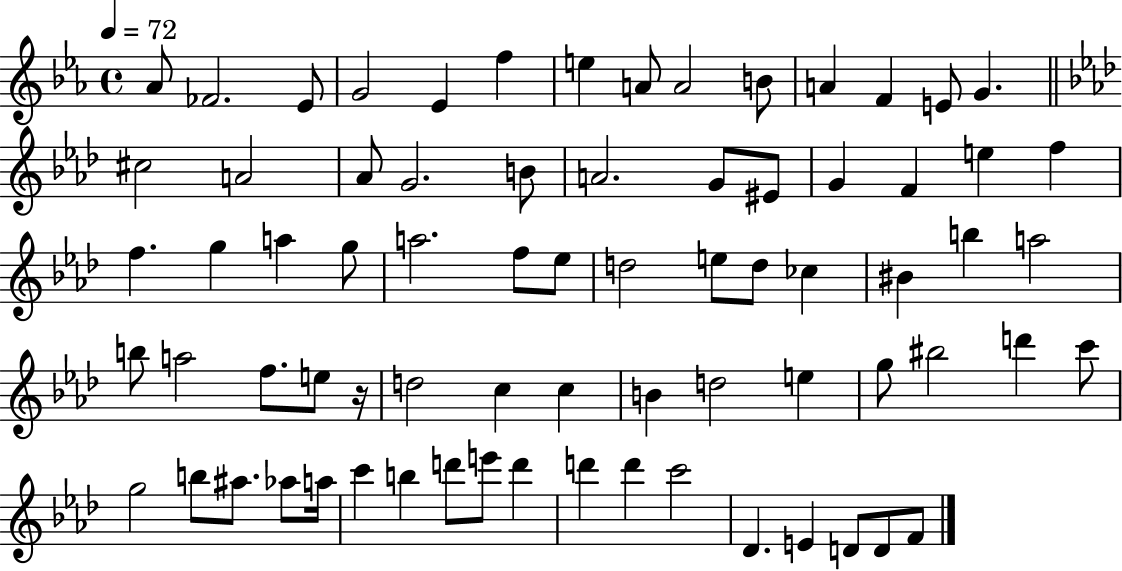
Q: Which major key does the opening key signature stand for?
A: Eb major